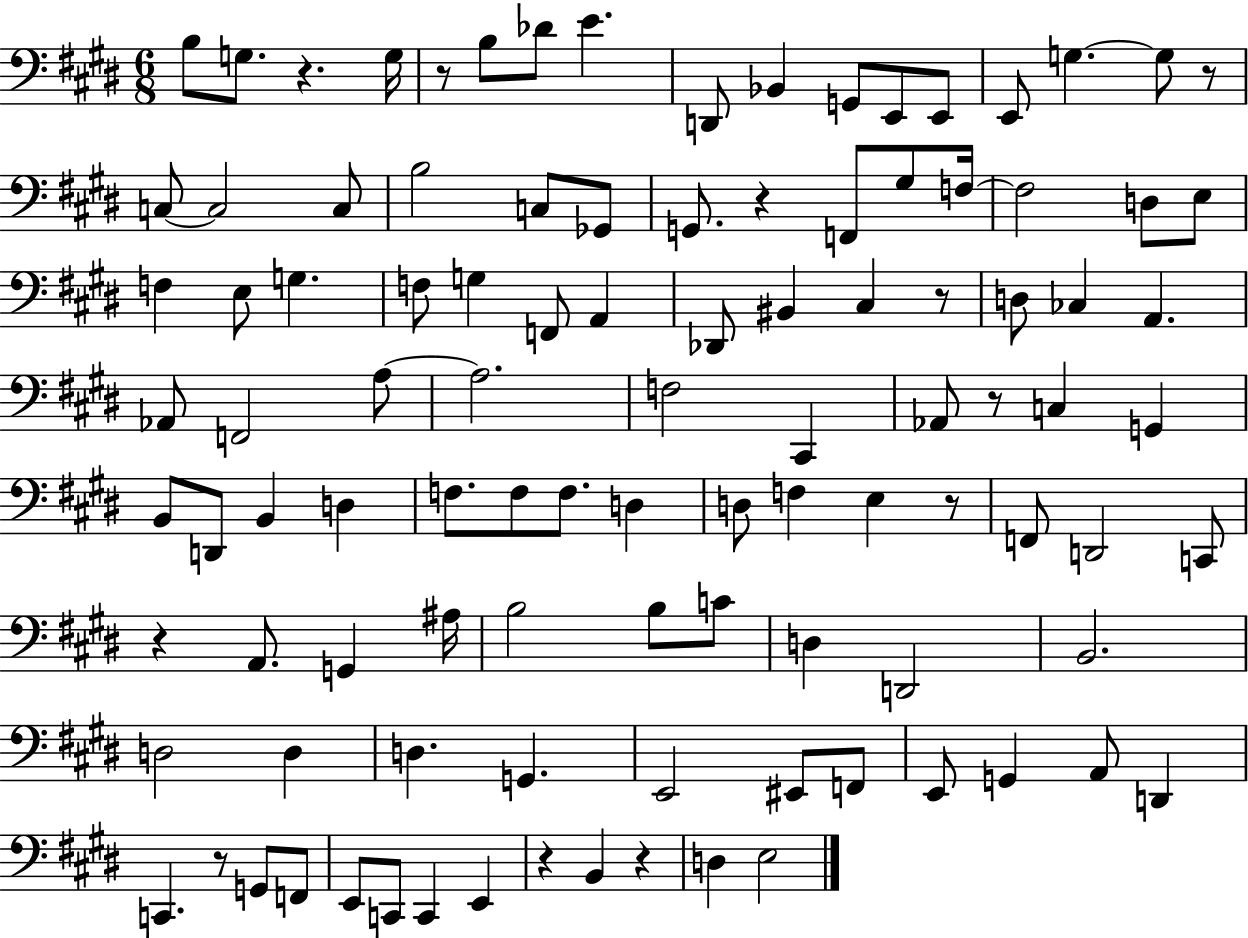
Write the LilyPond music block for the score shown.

{
  \clef bass
  \numericTimeSignature
  \time 6/8
  \key e \major
  b8 g8. r4. g16 | r8 b8 des'8 e'4. | d,8 bes,4 g,8 e,8 e,8 | e,8 g4.~ g8 r8 | \break c8~ c2 c8 | b2 c8 ges,8 | g,8. r4 f,8 gis8 f16~ | f2 d8 e8 | \break f4 e8 g4. | f8 g4 f,8 a,4 | des,8 bis,4 cis4 r8 | d8 ces4 a,4. | \break aes,8 f,2 a8~ | a2. | f2 cis,4 | aes,8 r8 c4 g,4 | \break b,8 d,8 b,4 d4 | f8. f8 f8. d4 | d8 f4 e4 r8 | f,8 d,2 c,8 | \break r4 a,8. g,4 ais16 | b2 b8 c'8 | d4 d,2 | b,2. | \break d2 d4 | d4. g,4. | e,2 eis,8 f,8 | e,8 g,4 a,8 d,4 | \break c,4. r8 g,8 f,8 | e,8 c,8 c,4 e,4 | r4 b,4 r4 | d4 e2 | \break \bar "|."
}